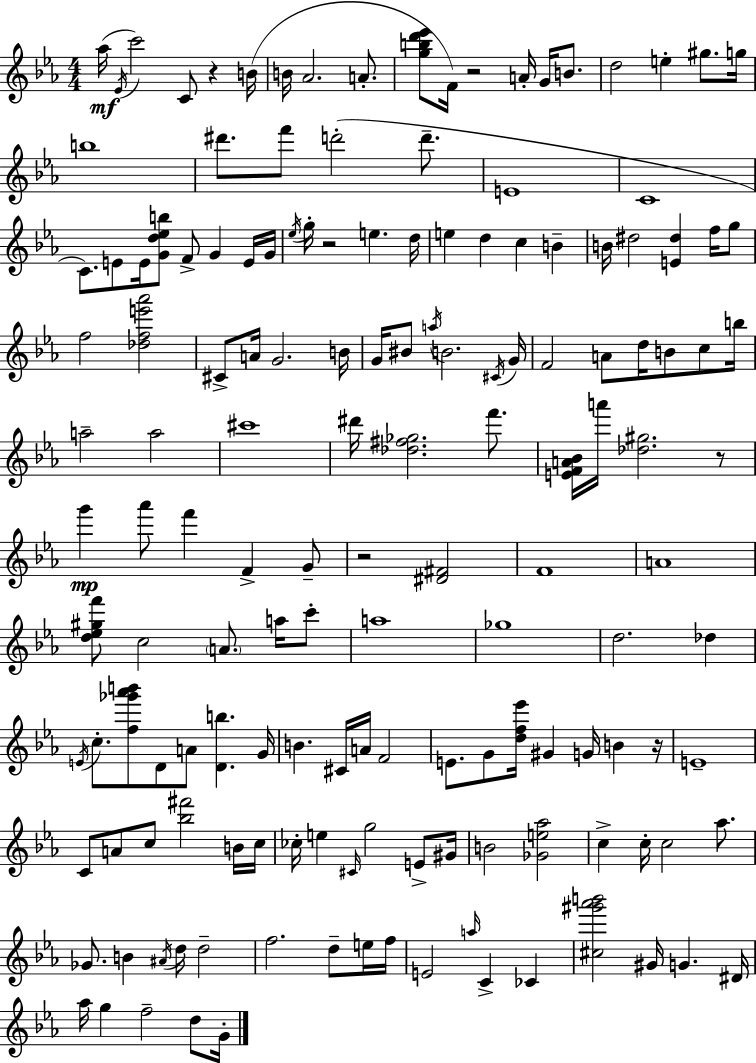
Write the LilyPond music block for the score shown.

{
  \clef treble
  \numericTimeSignature
  \time 4/4
  \key ees \major
  aes''16(\mf \acciaccatura { ees'16 } c'''2) c'8 r4 b'16( | b'16 aes'2. a'8.-. | <g'' b'' d''' ees'''>8 f'16) r2 a'16-. g'16 b'8. | d''2 e''4-. gis''8. g''16 | \break b''1 | dis'''8. f'''8 d'''2-.( d'''8.-- | e'1 | c'1 | \break c'8.) e'8 e'16 <g' d'' ees'' b''>8 f'8-> g'4 e'16 g'16 | \acciaccatura { ees''16 } g''16-. r2 e''4. d''16 | e''4 d''4 c''4 b'4-- | b'16 dis''2 <e' dis''>4 f''16 g''8 | \break f''2 <des'' f'' e''' aes'''>2 | cis'8-> a'16 g'2. b'16 | g'16 bis'8 \acciaccatura { a''16 } b'2. \acciaccatura { cis'16 } g'16 | f'2 a'8 d''16 b'8 c''8 b''16 | \break a''2-- a''2 | cis'''1 | dis'''16 <des'' fis'' ges''>2. f'''8. | <e' f' a' bes'>16 a'''16 <des'' gis''>2. r8 | \break g'''4\mp aes'''8 f'''4 f'4-> g'8-- | r2 <dis' fis'>2 | f'1 | a'1 | \break <d'' ees'' gis'' f'''>8 c''2 \parenthesize a'8. a''16 c'''8-. | a''1 | ges''1 | d''2. des''4 | \break \acciaccatura { e'16 } c''8.-. <f'' ges''' aes''' b'''>8 d'8 a'8 <d' b''>4. g'16 | b'4. cis'16 a'16 f'2 | e'8. g'8 <d'' f'' ees'''>16 gis'4 g'16 b'4 r16 | e'1-- | \break c'8 a'8 c''8 <bes'' fis'''>2 b'16 c''16 | ces''16-. e''4 \grace { cis'16 } g''2 e'8-> gis'16 | b'2 <ges' e'' aes''>2 | c''4-> c''16-. c''2 aes''8. | \break ges'8. b'4 \acciaccatura { ais'16 } d''16 d''2-- | f''2. d''8-- e''16 f''16 | e'2 \grace { a''16 } c'4-> ces'4 | <cis'' gis''' aes''' b'''>2 gis'16 g'4. dis'16 | \break aes''16 g''4 f''2-- d''8 g'16-. | \bar "|."
}